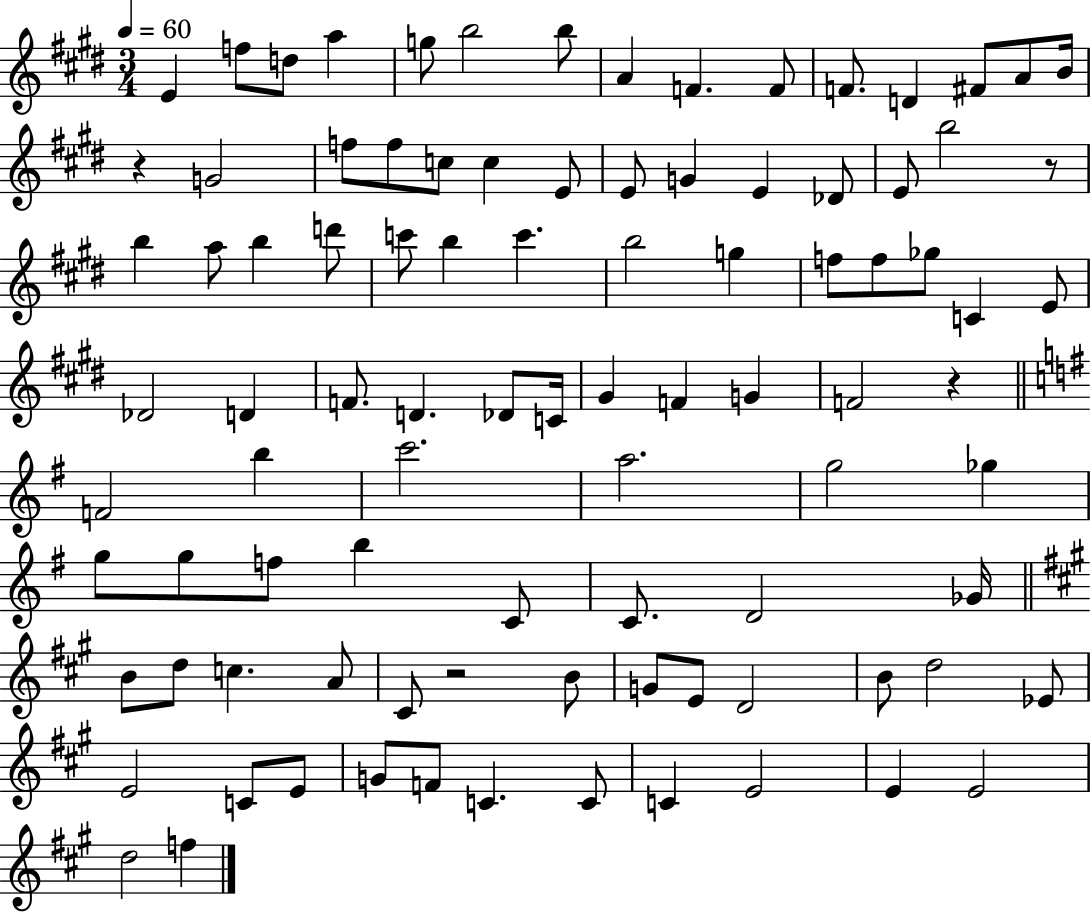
E4/q F5/e D5/e A5/q G5/e B5/h B5/e A4/q F4/q. F4/e F4/e. D4/q F#4/e A4/e B4/s R/q G4/h F5/e F5/e C5/e C5/q E4/e E4/e G4/q E4/q Db4/e E4/e B5/h R/e B5/q A5/e B5/q D6/e C6/e B5/q C6/q. B5/h G5/q F5/e F5/e Gb5/e C4/q E4/e Db4/h D4/q F4/e. D4/q. Db4/e C4/s G#4/q F4/q G4/q F4/h R/q F4/h B5/q C6/h. A5/h. G5/h Gb5/q G5/e G5/e F5/e B5/q C4/e C4/e. D4/h Gb4/s B4/e D5/e C5/q. A4/e C#4/e R/h B4/e G4/e E4/e D4/h B4/e D5/h Eb4/e E4/h C4/e E4/e G4/e F4/e C4/q. C4/e C4/q E4/h E4/q E4/h D5/h F5/q